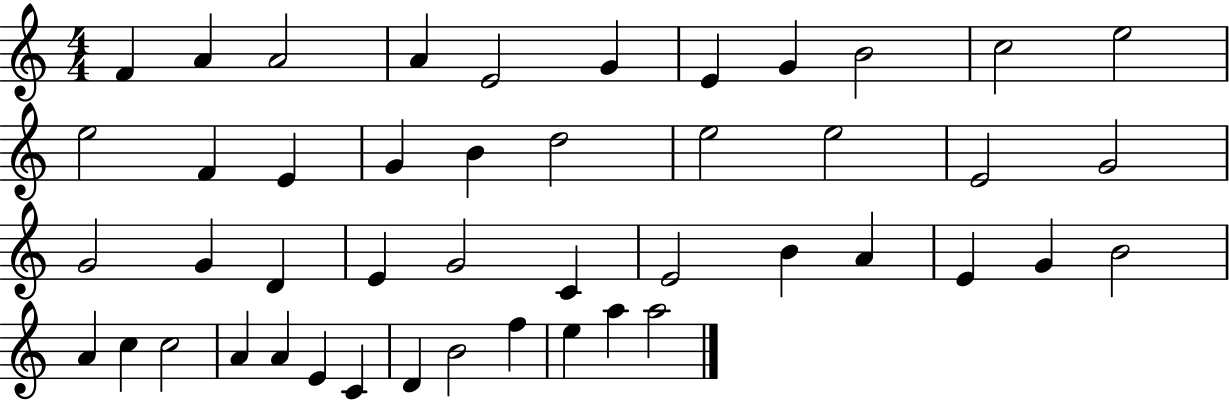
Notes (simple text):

F4/q A4/q A4/h A4/q E4/h G4/q E4/q G4/q B4/h C5/h E5/h E5/h F4/q E4/q G4/q B4/q D5/h E5/h E5/h E4/h G4/h G4/h G4/q D4/q E4/q G4/h C4/q E4/h B4/q A4/q E4/q G4/q B4/h A4/q C5/q C5/h A4/q A4/q E4/q C4/q D4/q B4/h F5/q E5/q A5/q A5/h